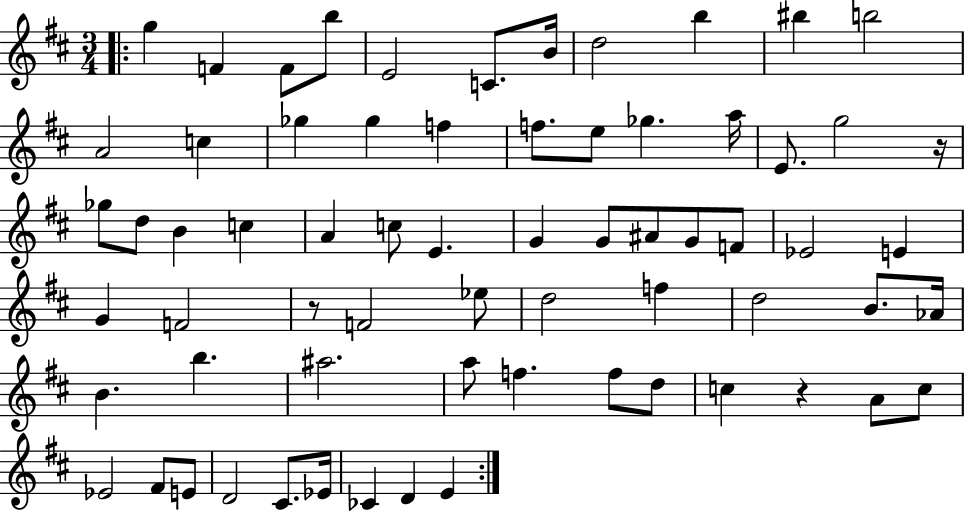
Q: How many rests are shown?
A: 3